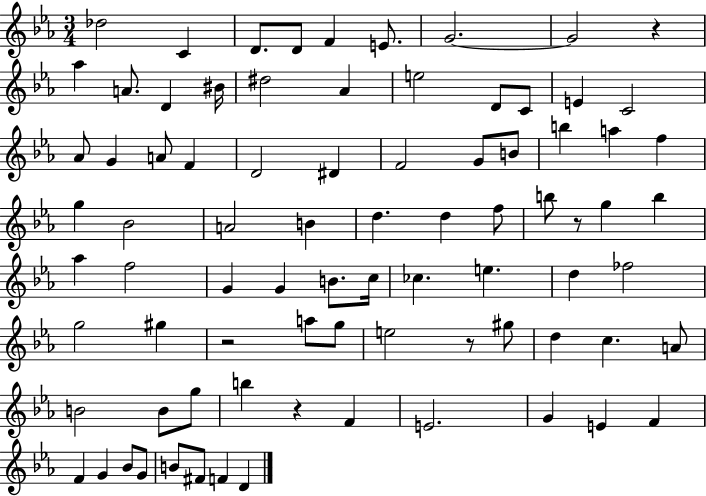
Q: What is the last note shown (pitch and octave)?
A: D4